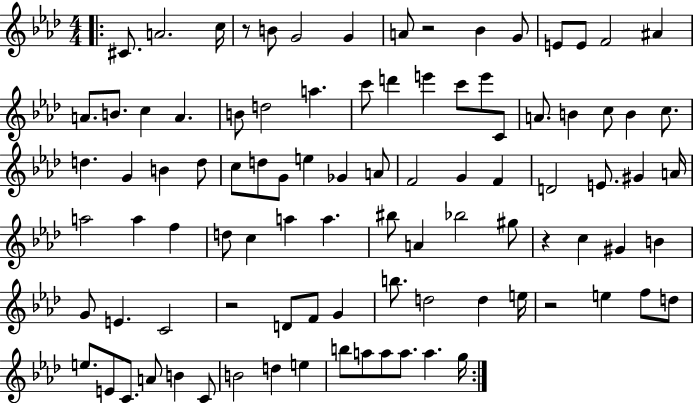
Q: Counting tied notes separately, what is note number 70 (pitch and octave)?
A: D5